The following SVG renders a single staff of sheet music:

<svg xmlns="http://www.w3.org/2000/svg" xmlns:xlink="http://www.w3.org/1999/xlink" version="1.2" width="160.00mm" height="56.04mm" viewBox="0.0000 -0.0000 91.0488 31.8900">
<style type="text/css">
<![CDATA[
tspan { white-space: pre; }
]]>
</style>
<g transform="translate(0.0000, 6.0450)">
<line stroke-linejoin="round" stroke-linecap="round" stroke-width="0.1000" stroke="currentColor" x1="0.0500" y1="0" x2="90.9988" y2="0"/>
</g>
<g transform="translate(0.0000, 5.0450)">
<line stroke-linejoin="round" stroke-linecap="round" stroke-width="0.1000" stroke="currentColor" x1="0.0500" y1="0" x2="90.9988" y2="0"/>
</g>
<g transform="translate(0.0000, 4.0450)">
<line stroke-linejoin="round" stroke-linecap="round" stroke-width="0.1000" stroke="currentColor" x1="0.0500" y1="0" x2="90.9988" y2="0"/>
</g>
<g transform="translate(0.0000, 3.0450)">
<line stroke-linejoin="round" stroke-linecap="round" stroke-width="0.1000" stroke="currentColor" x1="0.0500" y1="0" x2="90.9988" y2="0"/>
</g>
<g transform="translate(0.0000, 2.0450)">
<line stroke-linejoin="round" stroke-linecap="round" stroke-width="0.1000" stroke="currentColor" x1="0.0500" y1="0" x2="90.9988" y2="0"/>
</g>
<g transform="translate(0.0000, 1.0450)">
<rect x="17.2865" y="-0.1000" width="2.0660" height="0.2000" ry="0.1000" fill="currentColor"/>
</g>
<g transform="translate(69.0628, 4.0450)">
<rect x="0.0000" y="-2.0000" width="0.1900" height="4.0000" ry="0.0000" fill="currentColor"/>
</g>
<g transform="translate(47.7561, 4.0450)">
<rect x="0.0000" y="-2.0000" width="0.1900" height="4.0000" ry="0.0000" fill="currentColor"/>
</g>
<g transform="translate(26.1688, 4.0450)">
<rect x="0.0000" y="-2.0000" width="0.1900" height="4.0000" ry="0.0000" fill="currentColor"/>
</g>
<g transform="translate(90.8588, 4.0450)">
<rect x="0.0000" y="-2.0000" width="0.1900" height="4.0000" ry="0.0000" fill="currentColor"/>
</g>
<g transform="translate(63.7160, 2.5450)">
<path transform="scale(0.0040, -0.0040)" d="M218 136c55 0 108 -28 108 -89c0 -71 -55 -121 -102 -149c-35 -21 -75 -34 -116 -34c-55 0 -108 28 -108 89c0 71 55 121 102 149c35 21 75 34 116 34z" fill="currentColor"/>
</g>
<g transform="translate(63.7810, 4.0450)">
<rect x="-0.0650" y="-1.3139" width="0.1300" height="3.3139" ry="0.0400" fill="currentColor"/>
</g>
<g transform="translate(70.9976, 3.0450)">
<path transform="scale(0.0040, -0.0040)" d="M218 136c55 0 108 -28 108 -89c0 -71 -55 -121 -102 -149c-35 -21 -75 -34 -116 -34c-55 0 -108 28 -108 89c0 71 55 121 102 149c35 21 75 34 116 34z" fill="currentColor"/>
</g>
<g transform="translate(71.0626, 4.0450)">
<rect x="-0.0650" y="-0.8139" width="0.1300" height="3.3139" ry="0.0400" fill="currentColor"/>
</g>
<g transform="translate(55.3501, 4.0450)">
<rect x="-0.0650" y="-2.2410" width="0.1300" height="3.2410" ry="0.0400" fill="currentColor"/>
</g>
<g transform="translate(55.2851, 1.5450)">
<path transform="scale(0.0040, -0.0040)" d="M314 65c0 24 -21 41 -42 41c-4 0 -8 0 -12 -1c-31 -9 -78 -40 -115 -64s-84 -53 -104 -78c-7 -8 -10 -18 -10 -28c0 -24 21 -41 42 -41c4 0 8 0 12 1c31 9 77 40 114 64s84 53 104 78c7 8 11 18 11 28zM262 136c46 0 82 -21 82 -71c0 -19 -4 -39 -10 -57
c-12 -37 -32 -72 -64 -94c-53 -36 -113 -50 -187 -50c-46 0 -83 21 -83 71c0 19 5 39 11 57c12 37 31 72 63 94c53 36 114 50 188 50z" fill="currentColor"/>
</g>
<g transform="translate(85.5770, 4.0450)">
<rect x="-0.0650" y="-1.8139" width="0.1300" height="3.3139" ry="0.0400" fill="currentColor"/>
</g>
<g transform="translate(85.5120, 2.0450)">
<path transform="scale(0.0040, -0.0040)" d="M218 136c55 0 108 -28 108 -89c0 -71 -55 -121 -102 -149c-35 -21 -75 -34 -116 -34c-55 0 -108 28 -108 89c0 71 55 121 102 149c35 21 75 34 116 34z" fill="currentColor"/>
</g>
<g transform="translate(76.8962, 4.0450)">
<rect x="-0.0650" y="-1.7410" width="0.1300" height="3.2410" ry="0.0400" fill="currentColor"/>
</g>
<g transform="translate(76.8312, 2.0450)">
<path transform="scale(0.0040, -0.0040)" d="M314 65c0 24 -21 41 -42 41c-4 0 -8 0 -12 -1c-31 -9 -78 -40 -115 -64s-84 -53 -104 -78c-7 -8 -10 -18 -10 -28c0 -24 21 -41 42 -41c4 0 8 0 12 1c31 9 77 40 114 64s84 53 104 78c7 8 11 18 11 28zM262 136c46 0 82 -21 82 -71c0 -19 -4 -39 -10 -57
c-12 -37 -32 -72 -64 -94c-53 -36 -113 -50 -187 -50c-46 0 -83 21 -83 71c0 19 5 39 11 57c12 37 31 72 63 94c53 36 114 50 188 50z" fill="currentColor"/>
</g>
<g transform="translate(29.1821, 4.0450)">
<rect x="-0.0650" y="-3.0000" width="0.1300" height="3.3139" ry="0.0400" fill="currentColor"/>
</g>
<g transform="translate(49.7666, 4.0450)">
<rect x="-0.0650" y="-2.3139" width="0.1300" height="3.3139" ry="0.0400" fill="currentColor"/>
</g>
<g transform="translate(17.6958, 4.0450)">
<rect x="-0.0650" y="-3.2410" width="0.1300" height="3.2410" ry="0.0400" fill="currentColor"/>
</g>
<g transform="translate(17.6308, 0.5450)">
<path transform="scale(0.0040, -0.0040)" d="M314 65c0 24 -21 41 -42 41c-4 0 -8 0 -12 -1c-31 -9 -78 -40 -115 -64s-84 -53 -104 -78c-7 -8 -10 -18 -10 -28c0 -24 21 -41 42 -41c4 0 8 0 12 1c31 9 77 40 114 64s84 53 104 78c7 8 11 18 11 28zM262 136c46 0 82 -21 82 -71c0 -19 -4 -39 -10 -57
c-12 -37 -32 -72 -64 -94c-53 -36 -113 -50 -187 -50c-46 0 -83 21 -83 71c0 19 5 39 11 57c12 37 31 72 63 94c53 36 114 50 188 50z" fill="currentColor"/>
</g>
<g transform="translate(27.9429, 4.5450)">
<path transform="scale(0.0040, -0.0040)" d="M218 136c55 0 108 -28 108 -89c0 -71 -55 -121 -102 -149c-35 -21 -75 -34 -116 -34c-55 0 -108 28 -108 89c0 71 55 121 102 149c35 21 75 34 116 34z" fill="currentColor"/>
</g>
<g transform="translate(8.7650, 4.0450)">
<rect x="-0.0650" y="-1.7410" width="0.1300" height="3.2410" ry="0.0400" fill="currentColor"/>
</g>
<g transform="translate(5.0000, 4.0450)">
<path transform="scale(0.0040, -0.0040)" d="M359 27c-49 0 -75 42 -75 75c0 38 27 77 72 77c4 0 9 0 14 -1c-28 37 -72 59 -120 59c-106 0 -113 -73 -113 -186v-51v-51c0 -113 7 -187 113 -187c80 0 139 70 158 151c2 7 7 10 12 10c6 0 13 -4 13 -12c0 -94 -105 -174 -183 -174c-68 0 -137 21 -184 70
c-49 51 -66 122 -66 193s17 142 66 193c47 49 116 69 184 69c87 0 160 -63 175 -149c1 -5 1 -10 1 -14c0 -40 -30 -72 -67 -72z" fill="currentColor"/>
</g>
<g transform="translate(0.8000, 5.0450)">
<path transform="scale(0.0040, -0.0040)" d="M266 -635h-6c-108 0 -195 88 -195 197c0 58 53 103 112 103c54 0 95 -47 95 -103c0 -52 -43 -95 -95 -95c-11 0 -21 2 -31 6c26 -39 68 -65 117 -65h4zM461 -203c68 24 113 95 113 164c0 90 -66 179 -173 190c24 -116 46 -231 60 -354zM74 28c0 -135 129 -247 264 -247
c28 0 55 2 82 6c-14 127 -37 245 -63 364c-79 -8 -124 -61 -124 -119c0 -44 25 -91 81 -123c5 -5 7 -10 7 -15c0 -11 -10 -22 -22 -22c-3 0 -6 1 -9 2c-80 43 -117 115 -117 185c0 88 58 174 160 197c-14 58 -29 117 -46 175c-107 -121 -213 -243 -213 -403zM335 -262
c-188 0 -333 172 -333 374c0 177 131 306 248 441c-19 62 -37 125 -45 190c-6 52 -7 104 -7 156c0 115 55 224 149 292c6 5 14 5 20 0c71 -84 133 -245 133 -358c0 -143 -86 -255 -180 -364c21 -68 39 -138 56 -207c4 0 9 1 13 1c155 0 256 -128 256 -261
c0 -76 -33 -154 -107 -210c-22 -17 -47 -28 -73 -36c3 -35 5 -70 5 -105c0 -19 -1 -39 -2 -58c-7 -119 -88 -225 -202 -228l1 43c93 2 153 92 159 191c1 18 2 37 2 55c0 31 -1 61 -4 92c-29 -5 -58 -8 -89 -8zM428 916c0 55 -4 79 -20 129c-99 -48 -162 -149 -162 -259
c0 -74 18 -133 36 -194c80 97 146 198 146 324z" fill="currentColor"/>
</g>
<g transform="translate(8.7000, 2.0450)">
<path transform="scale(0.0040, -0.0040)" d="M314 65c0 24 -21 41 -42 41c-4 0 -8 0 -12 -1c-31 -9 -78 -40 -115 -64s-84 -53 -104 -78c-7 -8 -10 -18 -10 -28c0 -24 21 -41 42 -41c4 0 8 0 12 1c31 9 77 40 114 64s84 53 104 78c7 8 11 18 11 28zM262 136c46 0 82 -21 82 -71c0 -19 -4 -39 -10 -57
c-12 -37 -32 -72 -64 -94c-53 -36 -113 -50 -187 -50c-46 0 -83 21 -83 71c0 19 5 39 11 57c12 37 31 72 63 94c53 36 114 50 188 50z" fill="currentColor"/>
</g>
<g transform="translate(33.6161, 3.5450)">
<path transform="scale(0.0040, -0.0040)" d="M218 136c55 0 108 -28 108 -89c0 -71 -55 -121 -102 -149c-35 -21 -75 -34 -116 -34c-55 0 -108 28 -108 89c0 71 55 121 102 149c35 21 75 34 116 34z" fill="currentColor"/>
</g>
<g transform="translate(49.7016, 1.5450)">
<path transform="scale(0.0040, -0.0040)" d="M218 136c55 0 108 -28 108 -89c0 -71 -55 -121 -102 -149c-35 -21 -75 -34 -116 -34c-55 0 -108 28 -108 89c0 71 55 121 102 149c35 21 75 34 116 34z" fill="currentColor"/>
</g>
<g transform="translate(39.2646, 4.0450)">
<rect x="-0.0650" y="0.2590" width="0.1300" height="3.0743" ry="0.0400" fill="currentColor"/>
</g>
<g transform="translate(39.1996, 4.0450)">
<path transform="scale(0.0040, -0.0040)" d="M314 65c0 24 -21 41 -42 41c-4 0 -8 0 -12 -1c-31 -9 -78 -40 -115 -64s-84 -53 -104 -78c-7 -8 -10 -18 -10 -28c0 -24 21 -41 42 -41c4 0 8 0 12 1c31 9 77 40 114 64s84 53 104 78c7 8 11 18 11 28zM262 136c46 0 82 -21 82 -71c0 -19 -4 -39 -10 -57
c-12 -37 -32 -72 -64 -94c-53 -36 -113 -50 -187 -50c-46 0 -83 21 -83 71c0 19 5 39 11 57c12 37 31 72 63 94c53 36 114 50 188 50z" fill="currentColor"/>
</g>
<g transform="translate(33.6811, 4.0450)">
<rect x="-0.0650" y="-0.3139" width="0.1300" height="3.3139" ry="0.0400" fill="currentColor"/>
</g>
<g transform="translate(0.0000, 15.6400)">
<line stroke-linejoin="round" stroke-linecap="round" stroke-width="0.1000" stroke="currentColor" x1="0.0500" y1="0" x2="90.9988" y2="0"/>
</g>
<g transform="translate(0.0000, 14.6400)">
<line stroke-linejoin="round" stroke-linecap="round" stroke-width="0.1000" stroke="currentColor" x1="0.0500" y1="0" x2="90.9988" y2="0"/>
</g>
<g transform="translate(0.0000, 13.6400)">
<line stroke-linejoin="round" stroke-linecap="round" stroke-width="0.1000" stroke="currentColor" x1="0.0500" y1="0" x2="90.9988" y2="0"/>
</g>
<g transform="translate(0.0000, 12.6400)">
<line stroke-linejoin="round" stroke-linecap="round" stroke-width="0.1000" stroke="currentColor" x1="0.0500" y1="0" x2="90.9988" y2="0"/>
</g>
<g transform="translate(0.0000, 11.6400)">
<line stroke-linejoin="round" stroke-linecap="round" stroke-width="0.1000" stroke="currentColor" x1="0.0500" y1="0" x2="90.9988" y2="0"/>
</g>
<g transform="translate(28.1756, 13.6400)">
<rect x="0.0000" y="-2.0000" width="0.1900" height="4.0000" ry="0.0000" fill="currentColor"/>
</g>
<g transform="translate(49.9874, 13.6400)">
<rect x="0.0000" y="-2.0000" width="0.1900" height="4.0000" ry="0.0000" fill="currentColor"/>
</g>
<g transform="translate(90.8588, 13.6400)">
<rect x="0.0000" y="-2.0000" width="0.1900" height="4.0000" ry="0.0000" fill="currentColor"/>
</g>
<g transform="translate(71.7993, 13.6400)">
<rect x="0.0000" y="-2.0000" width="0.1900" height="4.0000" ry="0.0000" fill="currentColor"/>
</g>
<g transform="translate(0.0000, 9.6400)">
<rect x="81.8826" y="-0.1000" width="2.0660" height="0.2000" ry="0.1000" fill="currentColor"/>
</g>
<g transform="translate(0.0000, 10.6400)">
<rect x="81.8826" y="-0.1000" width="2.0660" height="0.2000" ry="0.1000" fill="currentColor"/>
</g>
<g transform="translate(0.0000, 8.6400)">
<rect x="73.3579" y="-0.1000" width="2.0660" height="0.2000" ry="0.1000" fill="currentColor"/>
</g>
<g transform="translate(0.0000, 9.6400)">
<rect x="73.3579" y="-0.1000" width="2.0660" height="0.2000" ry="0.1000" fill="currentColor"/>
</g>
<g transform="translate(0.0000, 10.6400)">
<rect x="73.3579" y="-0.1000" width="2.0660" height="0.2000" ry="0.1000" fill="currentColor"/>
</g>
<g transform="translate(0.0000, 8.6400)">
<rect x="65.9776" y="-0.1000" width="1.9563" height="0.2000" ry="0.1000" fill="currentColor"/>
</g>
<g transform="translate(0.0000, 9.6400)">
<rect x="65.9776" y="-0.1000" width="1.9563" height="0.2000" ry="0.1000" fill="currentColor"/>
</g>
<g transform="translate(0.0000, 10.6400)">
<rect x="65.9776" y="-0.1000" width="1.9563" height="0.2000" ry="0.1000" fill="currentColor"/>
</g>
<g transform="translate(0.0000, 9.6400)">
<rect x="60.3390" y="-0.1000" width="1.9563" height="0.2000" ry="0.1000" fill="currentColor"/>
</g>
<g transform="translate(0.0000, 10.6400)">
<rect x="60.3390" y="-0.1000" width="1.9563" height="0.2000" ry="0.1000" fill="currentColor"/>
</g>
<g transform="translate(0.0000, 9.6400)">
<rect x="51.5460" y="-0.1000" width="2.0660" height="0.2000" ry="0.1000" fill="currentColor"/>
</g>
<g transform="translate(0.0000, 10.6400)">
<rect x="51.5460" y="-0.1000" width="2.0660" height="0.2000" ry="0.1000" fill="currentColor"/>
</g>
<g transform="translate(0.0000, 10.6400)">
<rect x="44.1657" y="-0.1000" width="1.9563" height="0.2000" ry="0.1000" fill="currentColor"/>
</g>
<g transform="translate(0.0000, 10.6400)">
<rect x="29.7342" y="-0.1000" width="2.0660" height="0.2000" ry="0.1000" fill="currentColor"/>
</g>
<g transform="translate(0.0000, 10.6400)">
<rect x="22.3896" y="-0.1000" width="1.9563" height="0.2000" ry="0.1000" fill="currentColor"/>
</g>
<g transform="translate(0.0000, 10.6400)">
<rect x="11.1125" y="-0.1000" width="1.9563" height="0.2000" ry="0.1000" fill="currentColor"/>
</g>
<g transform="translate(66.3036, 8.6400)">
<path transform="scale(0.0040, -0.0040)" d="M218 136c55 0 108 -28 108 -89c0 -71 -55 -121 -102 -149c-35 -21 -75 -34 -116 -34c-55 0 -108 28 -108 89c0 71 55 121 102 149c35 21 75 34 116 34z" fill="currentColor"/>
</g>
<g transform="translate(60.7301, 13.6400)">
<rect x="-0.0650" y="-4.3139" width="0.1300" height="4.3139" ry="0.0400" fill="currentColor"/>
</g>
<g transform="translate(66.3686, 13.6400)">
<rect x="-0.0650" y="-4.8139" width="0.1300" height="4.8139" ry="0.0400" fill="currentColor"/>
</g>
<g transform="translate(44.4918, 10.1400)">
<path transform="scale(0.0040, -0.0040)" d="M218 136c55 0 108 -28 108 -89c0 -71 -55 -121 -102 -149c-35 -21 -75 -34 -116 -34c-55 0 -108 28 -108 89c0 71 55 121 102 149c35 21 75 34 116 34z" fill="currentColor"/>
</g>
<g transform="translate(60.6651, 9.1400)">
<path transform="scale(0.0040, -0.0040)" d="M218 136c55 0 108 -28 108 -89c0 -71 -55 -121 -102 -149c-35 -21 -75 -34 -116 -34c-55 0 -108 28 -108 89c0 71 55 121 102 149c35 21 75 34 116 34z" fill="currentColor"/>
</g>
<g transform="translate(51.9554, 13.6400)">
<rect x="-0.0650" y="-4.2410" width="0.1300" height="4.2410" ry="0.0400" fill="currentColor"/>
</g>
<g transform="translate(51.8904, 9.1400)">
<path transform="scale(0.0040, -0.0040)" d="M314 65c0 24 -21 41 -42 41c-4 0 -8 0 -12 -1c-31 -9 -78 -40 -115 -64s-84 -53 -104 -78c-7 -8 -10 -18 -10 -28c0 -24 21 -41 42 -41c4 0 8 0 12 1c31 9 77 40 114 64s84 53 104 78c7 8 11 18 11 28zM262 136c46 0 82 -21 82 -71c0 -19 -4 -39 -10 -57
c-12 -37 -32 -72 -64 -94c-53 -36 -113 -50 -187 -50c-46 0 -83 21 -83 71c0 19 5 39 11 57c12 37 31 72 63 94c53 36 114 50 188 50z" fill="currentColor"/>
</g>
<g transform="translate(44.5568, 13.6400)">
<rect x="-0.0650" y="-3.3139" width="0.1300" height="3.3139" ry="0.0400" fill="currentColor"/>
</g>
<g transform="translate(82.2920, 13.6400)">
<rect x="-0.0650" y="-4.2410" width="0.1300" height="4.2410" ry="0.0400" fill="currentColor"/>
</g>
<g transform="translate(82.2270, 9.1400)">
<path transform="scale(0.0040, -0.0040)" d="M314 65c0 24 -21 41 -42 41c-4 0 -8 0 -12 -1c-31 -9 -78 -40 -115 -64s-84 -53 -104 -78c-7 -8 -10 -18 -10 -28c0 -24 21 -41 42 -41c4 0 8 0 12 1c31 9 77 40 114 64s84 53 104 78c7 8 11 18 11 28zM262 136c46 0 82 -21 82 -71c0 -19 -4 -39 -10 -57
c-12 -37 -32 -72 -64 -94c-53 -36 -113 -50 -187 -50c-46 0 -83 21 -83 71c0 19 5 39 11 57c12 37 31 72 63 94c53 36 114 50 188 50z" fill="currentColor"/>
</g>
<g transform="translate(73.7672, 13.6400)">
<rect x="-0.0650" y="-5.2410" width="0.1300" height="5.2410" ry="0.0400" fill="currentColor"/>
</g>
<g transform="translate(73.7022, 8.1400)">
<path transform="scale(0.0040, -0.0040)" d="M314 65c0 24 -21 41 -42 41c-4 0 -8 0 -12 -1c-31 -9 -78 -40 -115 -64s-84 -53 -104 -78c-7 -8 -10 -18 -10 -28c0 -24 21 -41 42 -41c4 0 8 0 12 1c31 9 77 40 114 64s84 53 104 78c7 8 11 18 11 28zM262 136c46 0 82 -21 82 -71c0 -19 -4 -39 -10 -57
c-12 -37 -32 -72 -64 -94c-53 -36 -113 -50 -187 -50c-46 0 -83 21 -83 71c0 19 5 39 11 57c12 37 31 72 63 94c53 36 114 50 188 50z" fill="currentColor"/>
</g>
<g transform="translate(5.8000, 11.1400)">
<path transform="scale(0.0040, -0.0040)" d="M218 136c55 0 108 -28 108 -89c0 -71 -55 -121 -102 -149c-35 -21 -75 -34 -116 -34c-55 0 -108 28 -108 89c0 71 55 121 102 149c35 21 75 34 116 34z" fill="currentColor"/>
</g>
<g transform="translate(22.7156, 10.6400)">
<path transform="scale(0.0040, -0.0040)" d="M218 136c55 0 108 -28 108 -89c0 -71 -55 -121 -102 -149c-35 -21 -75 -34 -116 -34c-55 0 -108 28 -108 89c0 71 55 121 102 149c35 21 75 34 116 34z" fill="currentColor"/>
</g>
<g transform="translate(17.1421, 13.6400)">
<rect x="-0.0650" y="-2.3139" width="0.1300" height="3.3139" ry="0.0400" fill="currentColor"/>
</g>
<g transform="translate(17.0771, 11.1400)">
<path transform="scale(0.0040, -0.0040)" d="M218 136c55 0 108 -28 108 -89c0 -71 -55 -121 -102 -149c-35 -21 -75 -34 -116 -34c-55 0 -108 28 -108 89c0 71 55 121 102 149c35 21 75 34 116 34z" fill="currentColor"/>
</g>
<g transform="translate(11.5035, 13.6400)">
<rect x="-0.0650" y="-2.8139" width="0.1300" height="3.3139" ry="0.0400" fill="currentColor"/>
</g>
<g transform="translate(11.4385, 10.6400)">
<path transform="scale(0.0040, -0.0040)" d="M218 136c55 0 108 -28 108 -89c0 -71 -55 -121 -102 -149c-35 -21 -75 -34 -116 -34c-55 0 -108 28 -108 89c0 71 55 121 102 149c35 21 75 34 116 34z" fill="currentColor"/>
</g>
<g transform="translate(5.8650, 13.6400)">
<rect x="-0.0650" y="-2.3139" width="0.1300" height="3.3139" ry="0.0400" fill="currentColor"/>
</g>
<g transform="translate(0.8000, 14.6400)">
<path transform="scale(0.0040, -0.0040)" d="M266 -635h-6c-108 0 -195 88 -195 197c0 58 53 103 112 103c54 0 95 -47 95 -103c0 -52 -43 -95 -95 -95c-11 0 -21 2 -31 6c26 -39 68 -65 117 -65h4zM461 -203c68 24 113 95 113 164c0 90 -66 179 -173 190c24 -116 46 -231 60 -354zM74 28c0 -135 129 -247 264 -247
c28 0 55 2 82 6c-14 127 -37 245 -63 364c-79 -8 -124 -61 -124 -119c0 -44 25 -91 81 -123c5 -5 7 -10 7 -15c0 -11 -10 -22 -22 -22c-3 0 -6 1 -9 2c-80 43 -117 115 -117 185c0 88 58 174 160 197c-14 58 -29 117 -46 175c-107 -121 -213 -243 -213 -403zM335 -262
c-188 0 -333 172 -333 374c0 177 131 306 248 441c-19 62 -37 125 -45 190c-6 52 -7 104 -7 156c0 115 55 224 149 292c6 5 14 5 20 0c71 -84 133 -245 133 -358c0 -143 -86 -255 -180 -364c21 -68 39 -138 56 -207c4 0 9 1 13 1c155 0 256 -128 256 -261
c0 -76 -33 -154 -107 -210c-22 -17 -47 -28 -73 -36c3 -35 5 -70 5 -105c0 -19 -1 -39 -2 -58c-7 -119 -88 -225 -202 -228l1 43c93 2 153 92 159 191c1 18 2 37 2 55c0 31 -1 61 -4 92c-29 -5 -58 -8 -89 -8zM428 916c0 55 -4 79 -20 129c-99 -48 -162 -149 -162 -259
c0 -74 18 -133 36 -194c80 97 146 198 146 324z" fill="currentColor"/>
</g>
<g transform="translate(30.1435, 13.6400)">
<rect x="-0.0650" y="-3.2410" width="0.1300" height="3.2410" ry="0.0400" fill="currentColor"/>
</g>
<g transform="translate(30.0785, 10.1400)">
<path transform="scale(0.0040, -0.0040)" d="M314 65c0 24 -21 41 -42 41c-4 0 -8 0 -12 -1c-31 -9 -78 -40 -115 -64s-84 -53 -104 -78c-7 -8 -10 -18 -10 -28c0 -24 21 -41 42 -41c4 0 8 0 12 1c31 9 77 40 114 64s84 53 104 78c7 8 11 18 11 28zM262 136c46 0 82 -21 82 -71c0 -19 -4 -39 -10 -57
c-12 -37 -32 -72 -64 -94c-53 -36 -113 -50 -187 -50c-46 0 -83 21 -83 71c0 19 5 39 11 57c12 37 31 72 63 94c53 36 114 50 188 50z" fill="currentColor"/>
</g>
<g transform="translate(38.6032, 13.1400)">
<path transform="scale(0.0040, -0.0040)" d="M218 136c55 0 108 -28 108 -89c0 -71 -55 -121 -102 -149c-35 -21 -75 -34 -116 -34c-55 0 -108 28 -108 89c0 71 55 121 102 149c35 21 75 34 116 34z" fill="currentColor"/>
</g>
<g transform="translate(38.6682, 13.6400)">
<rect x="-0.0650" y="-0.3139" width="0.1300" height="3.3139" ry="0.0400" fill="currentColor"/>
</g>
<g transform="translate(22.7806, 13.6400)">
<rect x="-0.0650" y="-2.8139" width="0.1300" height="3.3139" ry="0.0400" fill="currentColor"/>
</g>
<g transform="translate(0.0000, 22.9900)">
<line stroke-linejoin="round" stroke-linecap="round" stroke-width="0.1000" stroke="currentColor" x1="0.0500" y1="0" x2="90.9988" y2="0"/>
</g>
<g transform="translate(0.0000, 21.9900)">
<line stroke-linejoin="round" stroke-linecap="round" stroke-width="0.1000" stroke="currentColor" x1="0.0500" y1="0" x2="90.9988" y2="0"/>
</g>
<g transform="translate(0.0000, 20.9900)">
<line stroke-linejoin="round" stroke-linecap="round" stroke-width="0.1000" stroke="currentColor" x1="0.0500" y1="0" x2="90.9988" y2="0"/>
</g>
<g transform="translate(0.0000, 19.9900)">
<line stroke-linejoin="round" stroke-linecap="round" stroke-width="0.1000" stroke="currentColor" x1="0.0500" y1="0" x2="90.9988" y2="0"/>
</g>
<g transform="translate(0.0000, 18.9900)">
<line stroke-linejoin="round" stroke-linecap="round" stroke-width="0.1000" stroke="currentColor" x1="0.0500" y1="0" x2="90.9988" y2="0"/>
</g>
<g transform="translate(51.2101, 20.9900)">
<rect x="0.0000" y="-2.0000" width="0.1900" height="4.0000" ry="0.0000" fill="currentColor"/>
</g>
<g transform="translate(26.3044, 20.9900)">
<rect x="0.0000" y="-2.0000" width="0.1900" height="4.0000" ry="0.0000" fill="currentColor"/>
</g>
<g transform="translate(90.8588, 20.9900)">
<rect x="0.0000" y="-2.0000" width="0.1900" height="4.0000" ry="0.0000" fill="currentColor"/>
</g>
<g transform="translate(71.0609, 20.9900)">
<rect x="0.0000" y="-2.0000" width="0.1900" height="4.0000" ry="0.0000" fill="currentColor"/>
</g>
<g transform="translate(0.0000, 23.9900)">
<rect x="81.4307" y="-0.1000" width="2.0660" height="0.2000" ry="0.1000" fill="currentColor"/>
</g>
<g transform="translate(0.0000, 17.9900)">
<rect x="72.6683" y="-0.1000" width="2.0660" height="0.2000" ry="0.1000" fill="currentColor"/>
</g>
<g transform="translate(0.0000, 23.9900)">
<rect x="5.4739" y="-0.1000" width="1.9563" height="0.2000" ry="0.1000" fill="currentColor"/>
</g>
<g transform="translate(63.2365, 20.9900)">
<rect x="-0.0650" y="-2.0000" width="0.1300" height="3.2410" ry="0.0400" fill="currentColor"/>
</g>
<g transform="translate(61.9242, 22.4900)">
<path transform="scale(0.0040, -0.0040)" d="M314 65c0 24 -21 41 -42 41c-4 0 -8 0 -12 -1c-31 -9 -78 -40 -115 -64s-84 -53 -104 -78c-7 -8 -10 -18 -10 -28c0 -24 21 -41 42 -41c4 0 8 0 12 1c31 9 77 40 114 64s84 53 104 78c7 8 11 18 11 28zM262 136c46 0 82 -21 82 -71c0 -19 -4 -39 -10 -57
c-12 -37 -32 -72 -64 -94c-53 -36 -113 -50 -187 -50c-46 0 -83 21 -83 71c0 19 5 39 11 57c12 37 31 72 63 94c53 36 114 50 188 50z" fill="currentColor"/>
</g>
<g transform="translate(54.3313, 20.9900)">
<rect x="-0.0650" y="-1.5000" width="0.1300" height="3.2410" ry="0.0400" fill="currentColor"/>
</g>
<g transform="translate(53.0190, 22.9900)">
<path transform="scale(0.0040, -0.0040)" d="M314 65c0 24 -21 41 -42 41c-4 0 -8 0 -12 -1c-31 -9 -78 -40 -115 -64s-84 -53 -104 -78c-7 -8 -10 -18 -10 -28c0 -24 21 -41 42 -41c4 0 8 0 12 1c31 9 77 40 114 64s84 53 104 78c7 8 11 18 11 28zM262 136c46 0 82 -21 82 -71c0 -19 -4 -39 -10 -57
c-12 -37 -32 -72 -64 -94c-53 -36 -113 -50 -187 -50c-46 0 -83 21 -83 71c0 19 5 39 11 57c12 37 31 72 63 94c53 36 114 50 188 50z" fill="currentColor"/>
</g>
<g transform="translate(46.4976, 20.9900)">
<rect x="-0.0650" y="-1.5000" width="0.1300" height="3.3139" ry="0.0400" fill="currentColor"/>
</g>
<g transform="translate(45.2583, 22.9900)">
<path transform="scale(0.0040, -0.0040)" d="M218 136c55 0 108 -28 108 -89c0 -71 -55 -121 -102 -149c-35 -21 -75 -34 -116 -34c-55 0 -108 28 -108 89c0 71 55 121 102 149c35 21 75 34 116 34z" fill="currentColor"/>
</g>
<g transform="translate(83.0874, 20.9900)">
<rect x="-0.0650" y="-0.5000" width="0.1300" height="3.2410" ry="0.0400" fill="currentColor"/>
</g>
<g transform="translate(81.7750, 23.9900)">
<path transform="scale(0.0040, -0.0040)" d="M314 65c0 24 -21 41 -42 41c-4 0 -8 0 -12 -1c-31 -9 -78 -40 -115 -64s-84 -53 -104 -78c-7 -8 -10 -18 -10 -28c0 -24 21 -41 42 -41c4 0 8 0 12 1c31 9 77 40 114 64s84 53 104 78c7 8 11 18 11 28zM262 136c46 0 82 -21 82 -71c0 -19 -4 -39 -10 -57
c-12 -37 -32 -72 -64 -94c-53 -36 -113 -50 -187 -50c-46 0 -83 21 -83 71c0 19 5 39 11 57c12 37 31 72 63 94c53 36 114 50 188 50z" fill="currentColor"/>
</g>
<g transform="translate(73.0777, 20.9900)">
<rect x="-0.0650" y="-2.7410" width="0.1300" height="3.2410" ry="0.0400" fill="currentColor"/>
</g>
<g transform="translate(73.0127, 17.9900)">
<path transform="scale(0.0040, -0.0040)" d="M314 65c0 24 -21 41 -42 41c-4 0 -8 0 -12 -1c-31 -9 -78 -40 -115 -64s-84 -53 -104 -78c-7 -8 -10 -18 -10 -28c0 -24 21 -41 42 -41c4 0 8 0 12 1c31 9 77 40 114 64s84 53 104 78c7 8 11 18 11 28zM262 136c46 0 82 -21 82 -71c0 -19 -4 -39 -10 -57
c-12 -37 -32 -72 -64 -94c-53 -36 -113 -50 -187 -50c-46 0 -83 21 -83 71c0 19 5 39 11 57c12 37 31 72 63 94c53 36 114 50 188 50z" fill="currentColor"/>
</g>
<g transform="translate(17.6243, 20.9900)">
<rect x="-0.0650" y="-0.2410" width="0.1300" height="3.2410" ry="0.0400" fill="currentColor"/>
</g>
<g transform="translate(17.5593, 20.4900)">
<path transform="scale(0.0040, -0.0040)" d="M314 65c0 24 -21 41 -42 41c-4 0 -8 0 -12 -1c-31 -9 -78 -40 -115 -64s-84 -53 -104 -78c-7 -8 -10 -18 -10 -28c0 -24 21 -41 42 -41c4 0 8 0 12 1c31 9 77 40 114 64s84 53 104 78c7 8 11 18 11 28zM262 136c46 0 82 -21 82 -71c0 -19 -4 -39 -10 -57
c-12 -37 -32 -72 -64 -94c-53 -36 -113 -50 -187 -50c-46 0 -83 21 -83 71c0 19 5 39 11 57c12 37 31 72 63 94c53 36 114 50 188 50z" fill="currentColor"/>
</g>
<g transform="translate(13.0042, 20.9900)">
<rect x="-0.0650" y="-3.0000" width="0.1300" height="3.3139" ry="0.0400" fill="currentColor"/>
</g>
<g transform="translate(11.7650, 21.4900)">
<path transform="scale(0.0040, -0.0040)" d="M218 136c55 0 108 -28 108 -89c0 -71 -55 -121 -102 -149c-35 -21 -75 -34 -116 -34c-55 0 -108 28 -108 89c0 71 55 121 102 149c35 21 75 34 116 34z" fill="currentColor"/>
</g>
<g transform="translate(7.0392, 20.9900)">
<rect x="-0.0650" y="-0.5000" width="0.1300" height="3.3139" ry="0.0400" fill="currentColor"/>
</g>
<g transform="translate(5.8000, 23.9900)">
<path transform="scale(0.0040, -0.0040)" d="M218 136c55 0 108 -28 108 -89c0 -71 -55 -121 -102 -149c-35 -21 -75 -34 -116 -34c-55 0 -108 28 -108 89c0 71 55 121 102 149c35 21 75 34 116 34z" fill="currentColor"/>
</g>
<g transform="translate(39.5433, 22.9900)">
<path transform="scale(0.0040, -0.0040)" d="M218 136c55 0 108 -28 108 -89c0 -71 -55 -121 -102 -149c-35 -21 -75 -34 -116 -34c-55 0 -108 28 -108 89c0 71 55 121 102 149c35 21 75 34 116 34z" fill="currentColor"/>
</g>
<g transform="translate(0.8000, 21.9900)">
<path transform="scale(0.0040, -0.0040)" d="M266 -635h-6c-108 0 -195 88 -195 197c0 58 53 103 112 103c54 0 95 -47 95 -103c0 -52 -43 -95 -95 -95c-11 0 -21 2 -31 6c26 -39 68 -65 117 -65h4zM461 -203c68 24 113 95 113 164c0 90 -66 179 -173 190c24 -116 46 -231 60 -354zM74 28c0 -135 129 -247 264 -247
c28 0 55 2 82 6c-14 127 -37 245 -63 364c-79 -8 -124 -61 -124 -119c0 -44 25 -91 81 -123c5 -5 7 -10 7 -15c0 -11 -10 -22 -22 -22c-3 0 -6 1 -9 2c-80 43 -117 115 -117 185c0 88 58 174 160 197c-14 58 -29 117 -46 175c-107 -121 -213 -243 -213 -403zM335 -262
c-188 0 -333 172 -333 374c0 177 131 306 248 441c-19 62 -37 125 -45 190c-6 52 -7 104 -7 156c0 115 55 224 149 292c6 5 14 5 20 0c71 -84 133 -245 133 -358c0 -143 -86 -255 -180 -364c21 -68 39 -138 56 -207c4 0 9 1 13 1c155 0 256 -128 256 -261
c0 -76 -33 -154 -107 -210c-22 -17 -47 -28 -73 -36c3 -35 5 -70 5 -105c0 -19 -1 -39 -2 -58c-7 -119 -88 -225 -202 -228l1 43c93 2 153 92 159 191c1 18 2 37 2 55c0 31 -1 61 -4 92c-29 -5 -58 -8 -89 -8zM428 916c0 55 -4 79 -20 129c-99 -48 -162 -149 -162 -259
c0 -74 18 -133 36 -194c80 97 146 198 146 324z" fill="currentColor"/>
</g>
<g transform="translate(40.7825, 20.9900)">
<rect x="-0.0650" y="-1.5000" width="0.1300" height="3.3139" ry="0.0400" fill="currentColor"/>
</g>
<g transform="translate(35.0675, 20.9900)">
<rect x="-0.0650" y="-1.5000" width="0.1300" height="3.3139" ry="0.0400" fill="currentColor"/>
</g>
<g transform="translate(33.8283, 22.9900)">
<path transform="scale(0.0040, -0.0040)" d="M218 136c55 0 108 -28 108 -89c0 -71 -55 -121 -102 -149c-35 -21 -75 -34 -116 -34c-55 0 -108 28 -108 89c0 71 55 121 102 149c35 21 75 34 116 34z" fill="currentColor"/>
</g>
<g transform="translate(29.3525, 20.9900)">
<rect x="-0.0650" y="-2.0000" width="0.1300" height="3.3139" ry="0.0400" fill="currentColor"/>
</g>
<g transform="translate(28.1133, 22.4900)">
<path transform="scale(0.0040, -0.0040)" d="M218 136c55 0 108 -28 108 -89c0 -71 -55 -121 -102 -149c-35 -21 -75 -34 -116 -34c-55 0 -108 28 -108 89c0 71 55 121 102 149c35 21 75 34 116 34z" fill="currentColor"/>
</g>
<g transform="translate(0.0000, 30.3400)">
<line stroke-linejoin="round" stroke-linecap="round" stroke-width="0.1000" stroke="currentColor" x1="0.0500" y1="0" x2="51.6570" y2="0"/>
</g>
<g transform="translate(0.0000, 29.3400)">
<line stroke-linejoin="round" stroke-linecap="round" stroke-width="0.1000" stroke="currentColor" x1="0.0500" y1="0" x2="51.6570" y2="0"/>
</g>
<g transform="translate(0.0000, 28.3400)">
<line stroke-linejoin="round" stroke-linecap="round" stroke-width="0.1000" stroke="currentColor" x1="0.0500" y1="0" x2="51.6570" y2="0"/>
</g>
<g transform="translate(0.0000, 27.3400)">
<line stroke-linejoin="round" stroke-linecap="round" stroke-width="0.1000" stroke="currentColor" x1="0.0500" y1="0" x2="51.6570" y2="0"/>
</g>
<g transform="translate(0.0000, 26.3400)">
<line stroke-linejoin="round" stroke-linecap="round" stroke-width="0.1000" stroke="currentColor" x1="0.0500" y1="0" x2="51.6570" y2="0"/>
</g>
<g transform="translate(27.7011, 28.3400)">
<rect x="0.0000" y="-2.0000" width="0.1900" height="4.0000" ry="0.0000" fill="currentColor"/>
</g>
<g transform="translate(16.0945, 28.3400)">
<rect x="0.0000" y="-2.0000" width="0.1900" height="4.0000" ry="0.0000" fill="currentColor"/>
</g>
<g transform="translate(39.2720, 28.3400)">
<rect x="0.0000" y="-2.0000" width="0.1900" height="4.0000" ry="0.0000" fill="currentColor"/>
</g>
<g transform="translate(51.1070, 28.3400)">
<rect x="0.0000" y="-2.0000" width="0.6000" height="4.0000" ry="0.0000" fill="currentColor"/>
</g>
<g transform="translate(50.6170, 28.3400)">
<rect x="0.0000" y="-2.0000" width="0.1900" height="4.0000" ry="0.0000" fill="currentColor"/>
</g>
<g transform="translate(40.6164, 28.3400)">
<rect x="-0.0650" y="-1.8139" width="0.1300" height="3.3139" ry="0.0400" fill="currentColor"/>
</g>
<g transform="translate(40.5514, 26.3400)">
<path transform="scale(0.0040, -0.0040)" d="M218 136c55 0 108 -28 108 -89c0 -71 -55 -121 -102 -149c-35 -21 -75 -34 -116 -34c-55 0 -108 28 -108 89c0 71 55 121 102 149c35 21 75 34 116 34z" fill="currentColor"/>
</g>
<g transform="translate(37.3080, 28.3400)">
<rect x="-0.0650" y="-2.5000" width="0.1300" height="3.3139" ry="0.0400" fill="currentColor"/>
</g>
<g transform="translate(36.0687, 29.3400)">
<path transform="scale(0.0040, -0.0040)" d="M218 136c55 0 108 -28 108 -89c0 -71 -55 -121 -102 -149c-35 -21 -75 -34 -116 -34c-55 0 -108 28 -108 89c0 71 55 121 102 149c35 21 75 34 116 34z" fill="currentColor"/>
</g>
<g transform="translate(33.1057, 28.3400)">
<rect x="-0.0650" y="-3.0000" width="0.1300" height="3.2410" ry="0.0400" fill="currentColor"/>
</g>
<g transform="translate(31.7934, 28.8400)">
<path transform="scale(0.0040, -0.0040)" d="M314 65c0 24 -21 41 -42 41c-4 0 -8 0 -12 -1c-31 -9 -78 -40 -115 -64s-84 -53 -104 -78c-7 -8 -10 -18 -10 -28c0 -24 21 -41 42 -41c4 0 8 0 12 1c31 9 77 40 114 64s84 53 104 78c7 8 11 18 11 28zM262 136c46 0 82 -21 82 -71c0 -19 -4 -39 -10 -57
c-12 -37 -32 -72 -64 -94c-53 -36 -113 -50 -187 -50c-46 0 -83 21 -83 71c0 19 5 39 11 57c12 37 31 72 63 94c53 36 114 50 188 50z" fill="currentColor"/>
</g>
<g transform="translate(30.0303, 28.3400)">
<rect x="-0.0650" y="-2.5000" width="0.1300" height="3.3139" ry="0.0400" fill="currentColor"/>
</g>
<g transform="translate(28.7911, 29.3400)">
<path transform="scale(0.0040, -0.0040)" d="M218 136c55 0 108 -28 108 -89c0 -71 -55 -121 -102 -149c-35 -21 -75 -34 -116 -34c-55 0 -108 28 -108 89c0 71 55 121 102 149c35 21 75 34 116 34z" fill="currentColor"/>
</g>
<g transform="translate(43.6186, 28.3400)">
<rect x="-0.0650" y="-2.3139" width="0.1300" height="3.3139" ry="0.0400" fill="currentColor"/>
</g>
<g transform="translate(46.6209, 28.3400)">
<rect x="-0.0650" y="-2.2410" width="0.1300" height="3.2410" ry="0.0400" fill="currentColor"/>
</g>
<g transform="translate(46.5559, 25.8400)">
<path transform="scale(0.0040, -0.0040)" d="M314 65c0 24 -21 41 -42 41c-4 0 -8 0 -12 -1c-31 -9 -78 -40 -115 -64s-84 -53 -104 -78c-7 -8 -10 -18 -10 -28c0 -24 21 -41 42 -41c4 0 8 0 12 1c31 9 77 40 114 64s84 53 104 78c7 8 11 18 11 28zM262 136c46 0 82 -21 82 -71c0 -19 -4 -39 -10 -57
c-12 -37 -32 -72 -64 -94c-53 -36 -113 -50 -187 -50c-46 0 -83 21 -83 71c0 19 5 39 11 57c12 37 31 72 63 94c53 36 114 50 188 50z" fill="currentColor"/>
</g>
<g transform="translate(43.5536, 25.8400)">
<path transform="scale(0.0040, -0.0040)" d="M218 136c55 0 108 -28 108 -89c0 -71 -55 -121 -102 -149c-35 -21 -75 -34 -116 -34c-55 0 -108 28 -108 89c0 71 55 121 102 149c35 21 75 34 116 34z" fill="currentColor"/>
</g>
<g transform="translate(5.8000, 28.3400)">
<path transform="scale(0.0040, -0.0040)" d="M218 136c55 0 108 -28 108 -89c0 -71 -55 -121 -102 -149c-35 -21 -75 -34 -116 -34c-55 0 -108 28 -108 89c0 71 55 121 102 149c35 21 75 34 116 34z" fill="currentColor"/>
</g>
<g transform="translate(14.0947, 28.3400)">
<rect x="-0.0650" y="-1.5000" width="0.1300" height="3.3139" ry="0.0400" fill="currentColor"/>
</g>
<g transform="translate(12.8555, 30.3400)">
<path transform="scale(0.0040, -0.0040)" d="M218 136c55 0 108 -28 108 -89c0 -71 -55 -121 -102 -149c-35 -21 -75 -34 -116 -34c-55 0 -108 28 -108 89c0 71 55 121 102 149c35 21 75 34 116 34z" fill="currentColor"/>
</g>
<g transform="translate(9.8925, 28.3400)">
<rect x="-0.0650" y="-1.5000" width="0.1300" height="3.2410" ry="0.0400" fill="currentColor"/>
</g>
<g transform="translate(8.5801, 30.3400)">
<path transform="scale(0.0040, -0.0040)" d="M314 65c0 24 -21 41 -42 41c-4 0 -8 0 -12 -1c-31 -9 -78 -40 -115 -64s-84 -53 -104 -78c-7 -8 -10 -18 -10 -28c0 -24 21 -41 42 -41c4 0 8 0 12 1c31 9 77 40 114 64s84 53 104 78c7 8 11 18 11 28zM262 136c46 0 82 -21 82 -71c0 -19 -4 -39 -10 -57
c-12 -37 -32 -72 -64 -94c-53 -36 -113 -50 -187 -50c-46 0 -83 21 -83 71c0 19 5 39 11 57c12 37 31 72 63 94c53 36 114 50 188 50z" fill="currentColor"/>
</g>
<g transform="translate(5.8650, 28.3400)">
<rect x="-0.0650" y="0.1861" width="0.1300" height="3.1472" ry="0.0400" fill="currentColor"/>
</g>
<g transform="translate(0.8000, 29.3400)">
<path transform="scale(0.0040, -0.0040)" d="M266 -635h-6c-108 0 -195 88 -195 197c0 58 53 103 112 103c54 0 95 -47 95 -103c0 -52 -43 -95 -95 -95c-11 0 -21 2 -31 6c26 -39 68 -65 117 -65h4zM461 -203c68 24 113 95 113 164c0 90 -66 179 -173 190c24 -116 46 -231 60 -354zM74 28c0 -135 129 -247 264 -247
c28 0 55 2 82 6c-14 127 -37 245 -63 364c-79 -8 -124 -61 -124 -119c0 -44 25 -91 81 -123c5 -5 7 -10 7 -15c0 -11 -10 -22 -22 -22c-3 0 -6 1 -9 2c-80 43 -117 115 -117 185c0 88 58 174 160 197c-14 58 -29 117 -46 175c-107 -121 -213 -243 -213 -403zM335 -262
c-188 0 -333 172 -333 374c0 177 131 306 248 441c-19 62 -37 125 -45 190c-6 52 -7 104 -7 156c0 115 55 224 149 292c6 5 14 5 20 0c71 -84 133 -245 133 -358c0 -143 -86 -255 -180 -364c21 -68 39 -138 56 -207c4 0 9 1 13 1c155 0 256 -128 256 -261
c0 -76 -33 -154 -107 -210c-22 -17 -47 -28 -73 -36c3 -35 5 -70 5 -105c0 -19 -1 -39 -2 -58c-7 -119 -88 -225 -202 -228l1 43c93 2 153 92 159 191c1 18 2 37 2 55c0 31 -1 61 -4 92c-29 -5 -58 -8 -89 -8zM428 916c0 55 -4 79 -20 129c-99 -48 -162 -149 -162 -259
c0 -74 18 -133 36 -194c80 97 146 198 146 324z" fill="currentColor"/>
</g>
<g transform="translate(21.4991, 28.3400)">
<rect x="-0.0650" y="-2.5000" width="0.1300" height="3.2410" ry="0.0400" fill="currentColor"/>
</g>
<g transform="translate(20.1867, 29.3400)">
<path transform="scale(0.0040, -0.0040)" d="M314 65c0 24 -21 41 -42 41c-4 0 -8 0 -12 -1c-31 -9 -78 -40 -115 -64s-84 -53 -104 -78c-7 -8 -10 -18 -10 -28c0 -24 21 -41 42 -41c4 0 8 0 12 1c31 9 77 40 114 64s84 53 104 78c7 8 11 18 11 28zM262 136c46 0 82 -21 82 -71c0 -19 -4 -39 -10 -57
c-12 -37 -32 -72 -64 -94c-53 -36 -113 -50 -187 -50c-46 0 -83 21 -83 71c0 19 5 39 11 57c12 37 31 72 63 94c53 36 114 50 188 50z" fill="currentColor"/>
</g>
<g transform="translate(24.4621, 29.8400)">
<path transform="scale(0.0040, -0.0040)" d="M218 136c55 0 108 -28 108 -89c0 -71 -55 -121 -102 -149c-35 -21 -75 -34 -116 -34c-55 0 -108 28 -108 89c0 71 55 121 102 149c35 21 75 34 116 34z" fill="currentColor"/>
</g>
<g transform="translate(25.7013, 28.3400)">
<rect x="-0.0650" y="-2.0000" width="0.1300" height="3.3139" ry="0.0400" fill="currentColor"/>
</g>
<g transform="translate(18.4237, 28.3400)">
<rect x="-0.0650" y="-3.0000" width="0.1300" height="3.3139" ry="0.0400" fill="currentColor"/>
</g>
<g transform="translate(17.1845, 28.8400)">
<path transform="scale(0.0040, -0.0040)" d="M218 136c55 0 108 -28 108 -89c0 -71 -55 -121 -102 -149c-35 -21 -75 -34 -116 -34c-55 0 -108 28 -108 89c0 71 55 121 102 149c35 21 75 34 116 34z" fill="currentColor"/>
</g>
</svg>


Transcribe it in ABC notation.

X:1
T:
M:C
L:1/8
K:C
f4 b4 | A2 c2 B4 | g2 g4 e2 | d2 f4 f2 |
g2 a2 g2 a2 | b4 c2 b2 | d'4 d'2 e'2 | f'4 d'4 |
C2 A2 c4 | F2 E2 E2 E2 | E4 F4 | a4 C4 |
B2 E4 E2 | A2 G4 F2 | G2 A4 G2 | f2 g2 g4 |]